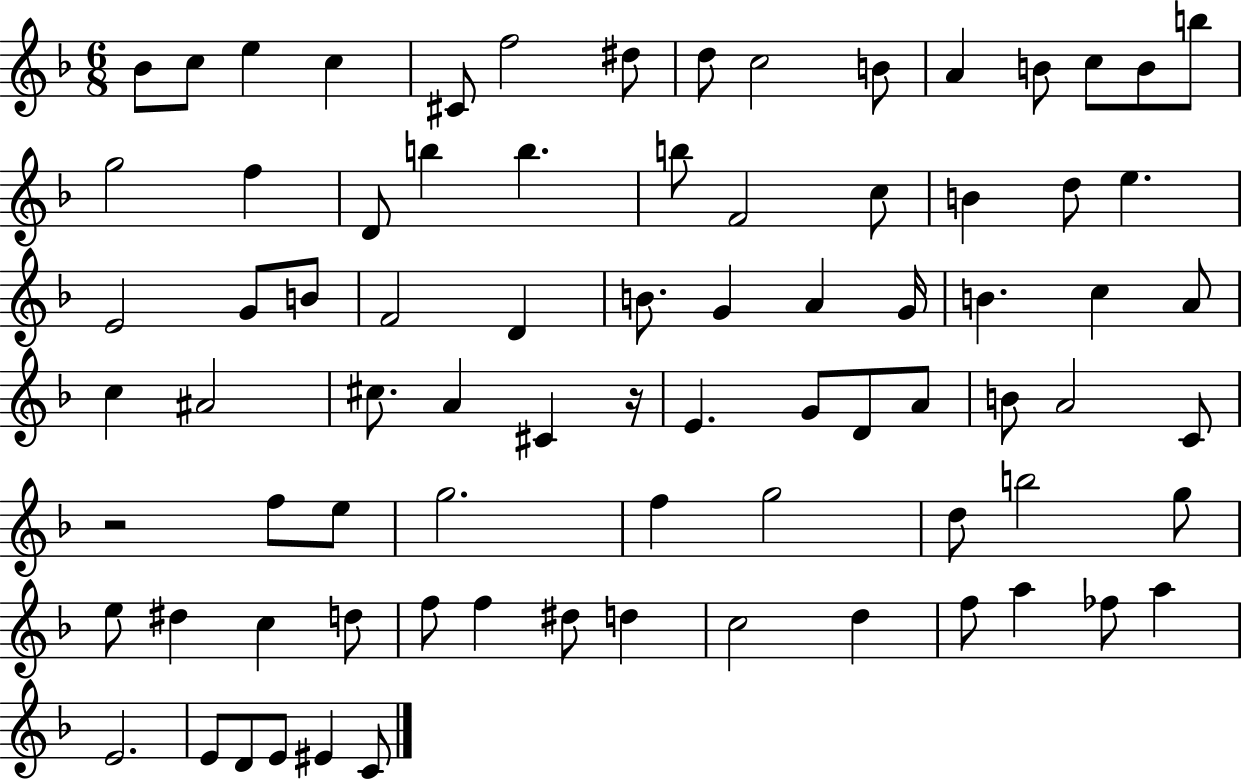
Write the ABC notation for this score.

X:1
T:
M:6/8
L:1/8
K:F
B c e2 c2 | ^C f4 ^d | d c4 =B | A2 =B c =B =b |
g4 f2 | D =b2 =b3 | =b F4 c | =B2 d e3 |
E4 G =B | F4 D2 | =B3/2 G2 A2 G/2 | =B3 c2 A |
c2 ^A4 | ^c3/2 A2 ^C2 z/2 | E3 G D A | =B A4 C |
z4 f e | g6 | f2 g4 | d =b4 g |
e ^d2 c2 =d | f f2 ^d =d2 | c4 d2 | f a2 _f a2 |
E6 | E D E ^E2 C |]